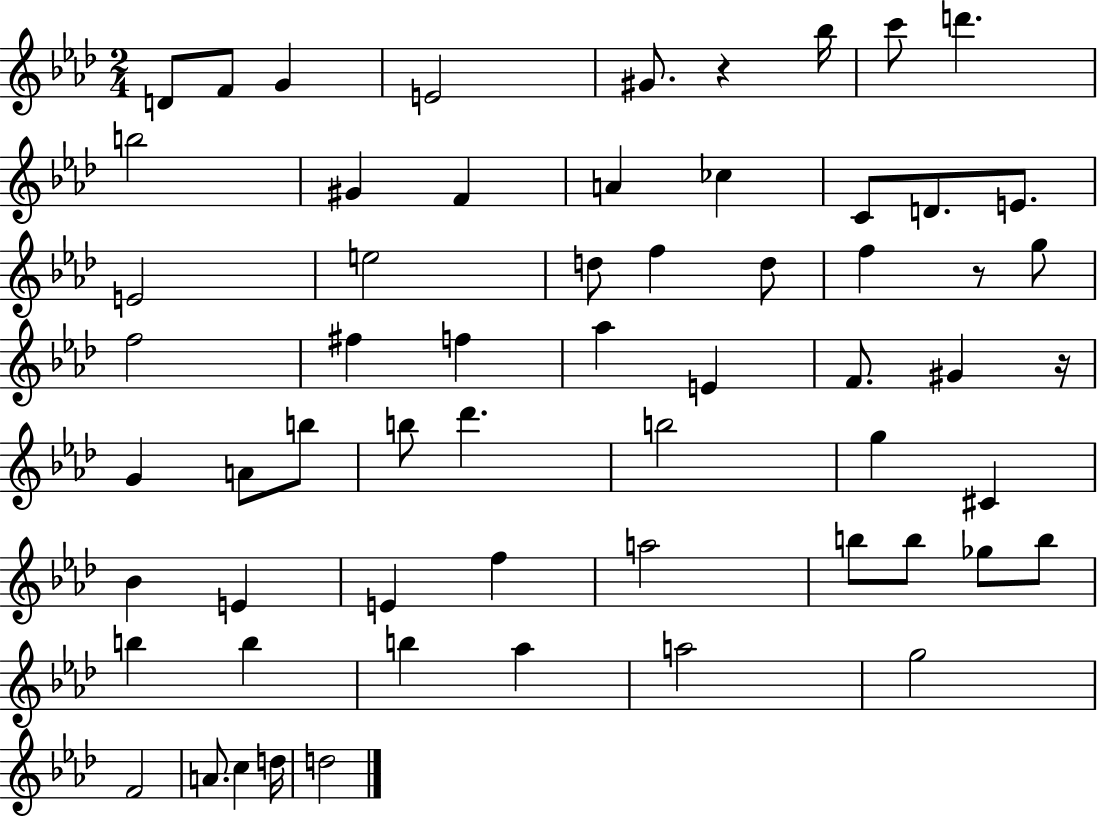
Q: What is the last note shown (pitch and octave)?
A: D5